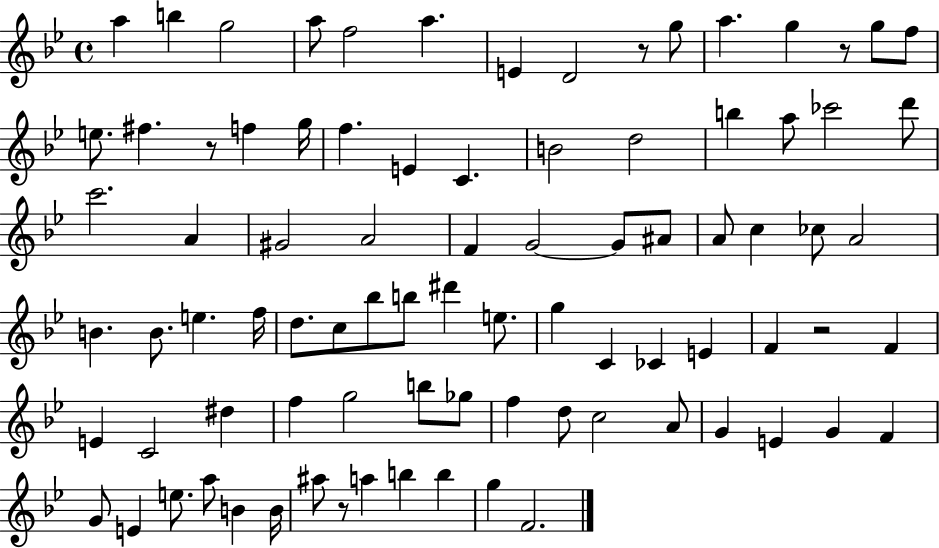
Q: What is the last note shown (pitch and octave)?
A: F4